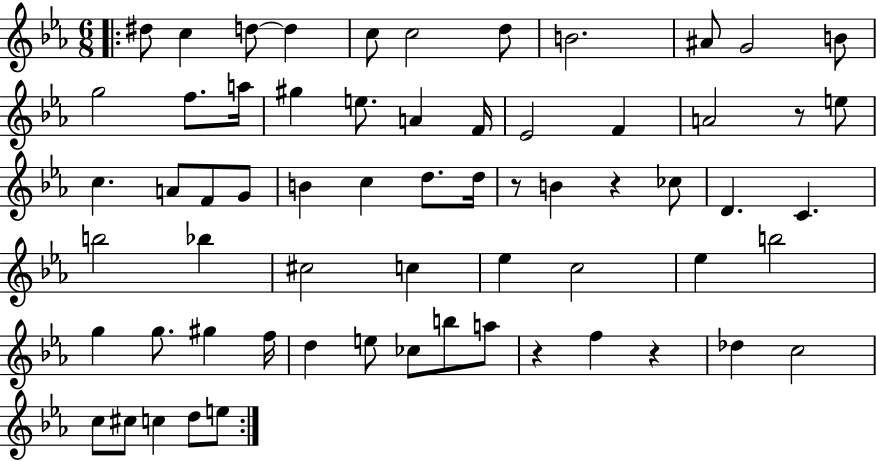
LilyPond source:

{
  \clef treble
  \numericTimeSignature
  \time 6/8
  \key ees \major
  \repeat volta 2 { \bar ".|:" dis''8 c''4 d''8~ d''4 | c''8 c''2 d''8 | b'2. | ais'8 g'2 b'8 | \break g''2 f''8. a''16 | gis''4 e''8. a'4 f'16 | ees'2 f'4 | a'2 r8 e''8 | \break c''4. a'8 f'8 g'8 | b'4 c''4 d''8. d''16 | r8 b'4 r4 ces''8 | d'4. c'4. | \break b''2 bes''4 | cis''2 c''4 | ees''4 c''2 | ees''4 b''2 | \break g''4 g''8. gis''4 f''16 | d''4 e''8 ces''8 b''8 a''8 | r4 f''4 r4 | des''4 c''2 | \break c''8 cis''8 c''4 d''8 e''8 | }
}